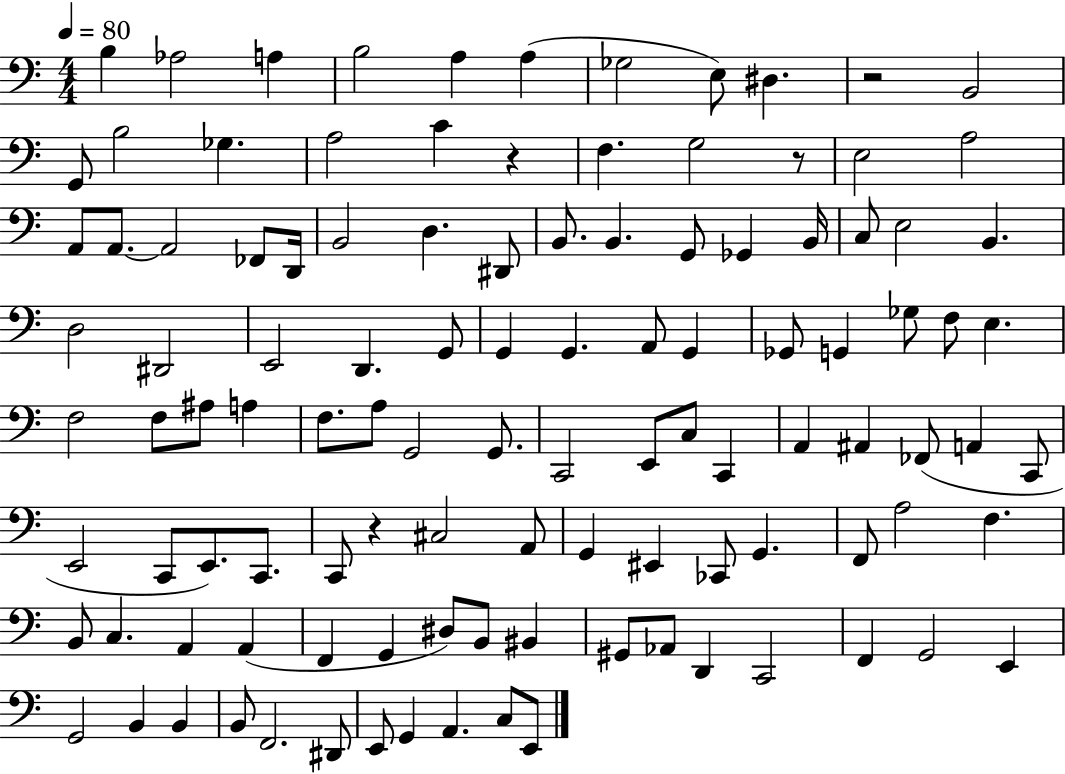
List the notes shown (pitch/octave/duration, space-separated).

B3/q Ab3/h A3/q B3/h A3/q A3/q Gb3/h E3/e D#3/q. R/h B2/h G2/e B3/h Gb3/q. A3/h C4/q R/q F3/q. G3/h R/e E3/h A3/h A2/e A2/e. A2/h Fb2/e D2/s B2/h D3/q. D#2/e B2/e. B2/q. G2/e Gb2/q B2/s C3/e E3/h B2/q. D3/h D#2/h E2/h D2/q. G2/e G2/q G2/q. A2/e G2/q Gb2/e G2/q Gb3/e F3/e E3/q. F3/h F3/e A#3/e A3/q F3/e. A3/e G2/h G2/e. C2/h E2/e C3/e C2/q A2/q A#2/q Fb2/e A2/q C2/e E2/h C2/e E2/e. C2/e. C2/e R/q C#3/h A2/e G2/q E#2/q Cb2/e G2/q. F2/e A3/h F3/q. B2/e C3/q. A2/q A2/q F2/q G2/q D#3/e B2/e B#2/q G#2/e Ab2/e D2/q C2/h F2/q G2/h E2/q G2/h B2/q B2/q B2/e F2/h. D#2/e E2/e G2/q A2/q. C3/e E2/e